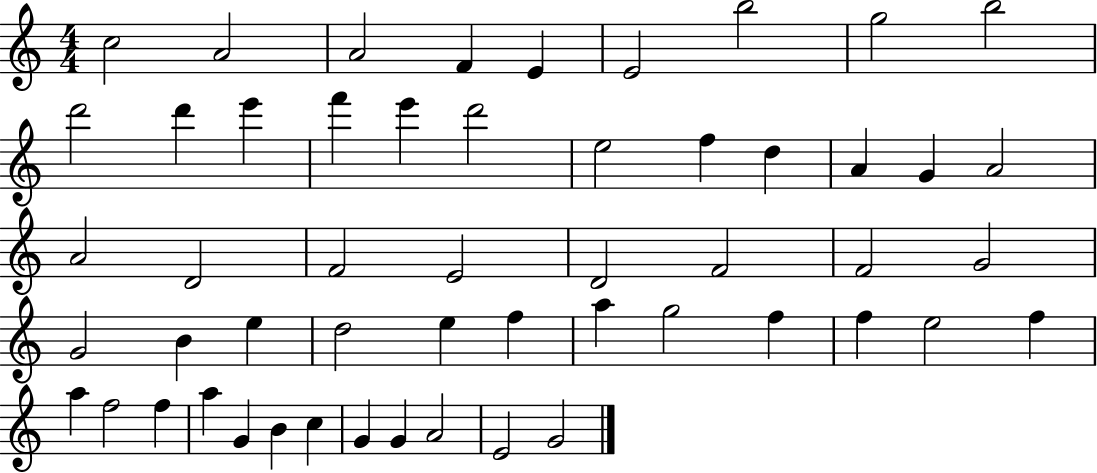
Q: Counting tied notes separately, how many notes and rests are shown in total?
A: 53